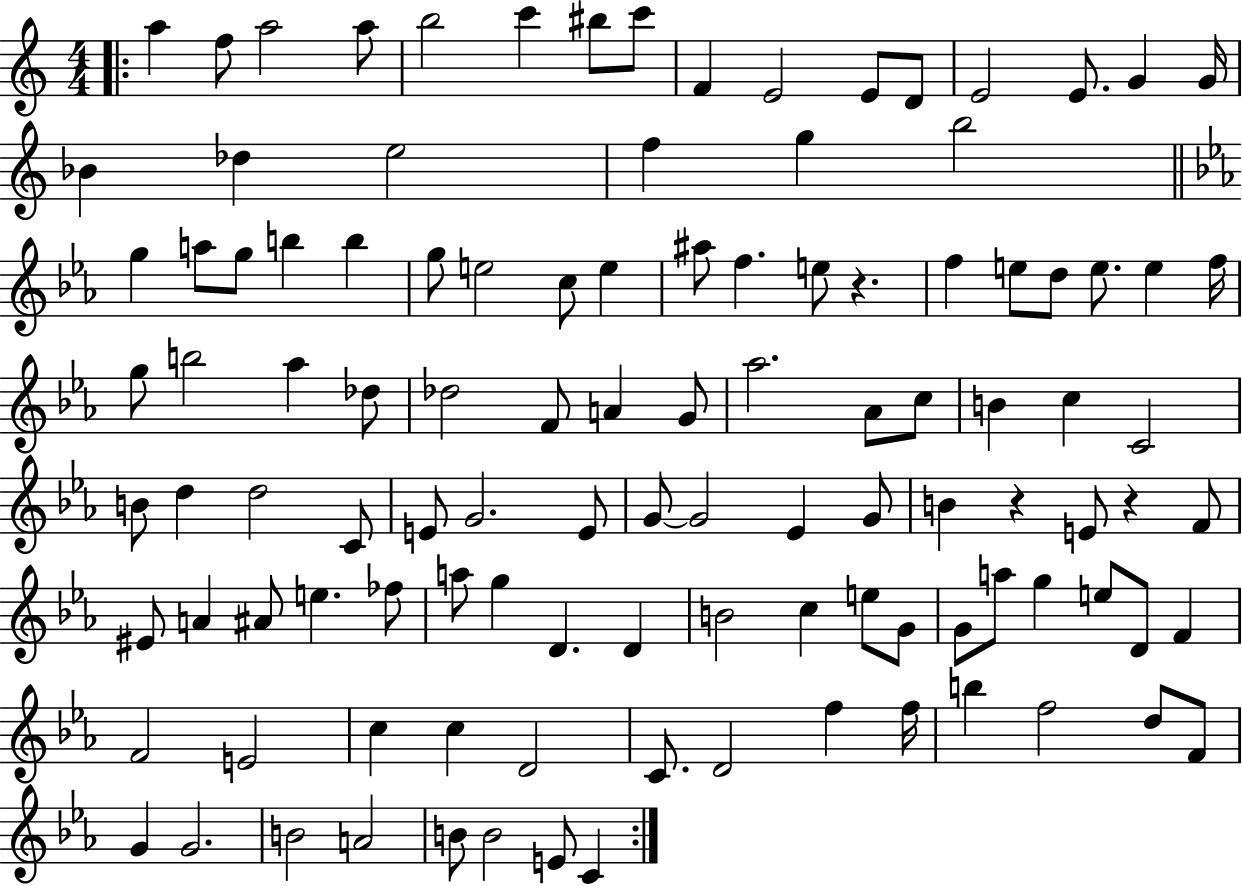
A5/q F5/e A5/h A5/e B5/h C6/q B#5/e C6/e F4/q E4/h E4/e D4/e E4/h E4/e. G4/q G4/s Bb4/q Db5/q E5/h F5/q G5/q B5/h G5/q A5/e G5/e B5/q B5/q G5/e E5/h C5/e E5/q A#5/e F5/q. E5/e R/q. F5/q E5/e D5/e E5/e. E5/q F5/s G5/e B5/h Ab5/q Db5/e Db5/h F4/e A4/q G4/e Ab5/h. Ab4/e C5/e B4/q C5/q C4/h B4/e D5/q D5/h C4/e E4/e G4/h. E4/e G4/e G4/h Eb4/q G4/e B4/q R/q E4/e R/q F4/e E#4/e A4/q A#4/e E5/q. Fb5/e A5/e G5/q D4/q. D4/q B4/h C5/q E5/e G4/e G4/e A5/e G5/q E5/e D4/e F4/q F4/h E4/h C5/q C5/q D4/h C4/e. D4/h F5/q F5/s B5/q F5/h D5/e F4/e G4/q G4/h. B4/h A4/h B4/e B4/h E4/e C4/q